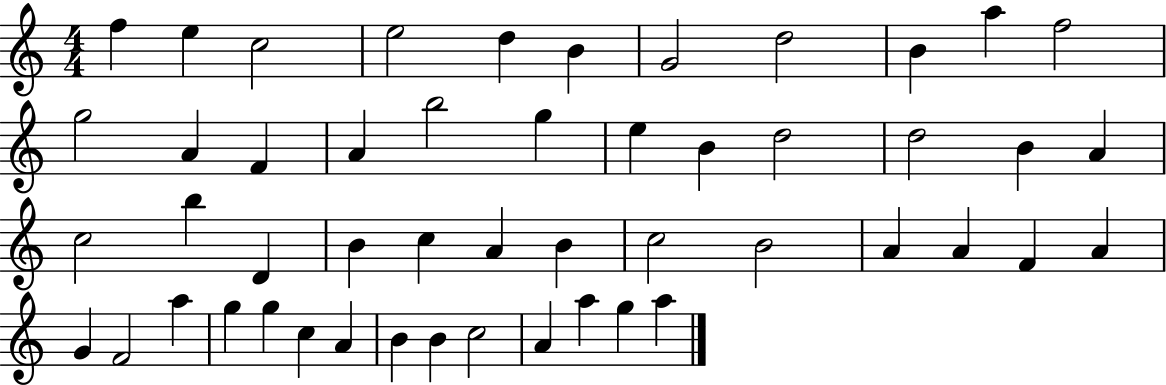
{
  \clef treble
  \numericTimeSignature
  \time 4/4
  \key c \major
  f''4 e''4 c''2 | e''2 d''4 b'4 | g'2 d''2 | b'4 a''4 f''2 | \break g''2 a'4 f'4 | a'4 b''2 g''4 | e''4 b'4 d''2 | d''2 b'4 a'4 | \break c''2 b''4 d'4 | b'4 c''4 a'4 b'4 | c''2 b'2 | a'4 a'4 f'4 a'4 | \break g'4 f'2 a''4 | g''4 g''4 c''4 a'4 | b'4 b'4 c''2 | a'4 a''4 g''4 a''4 | \break \bar "|."
}